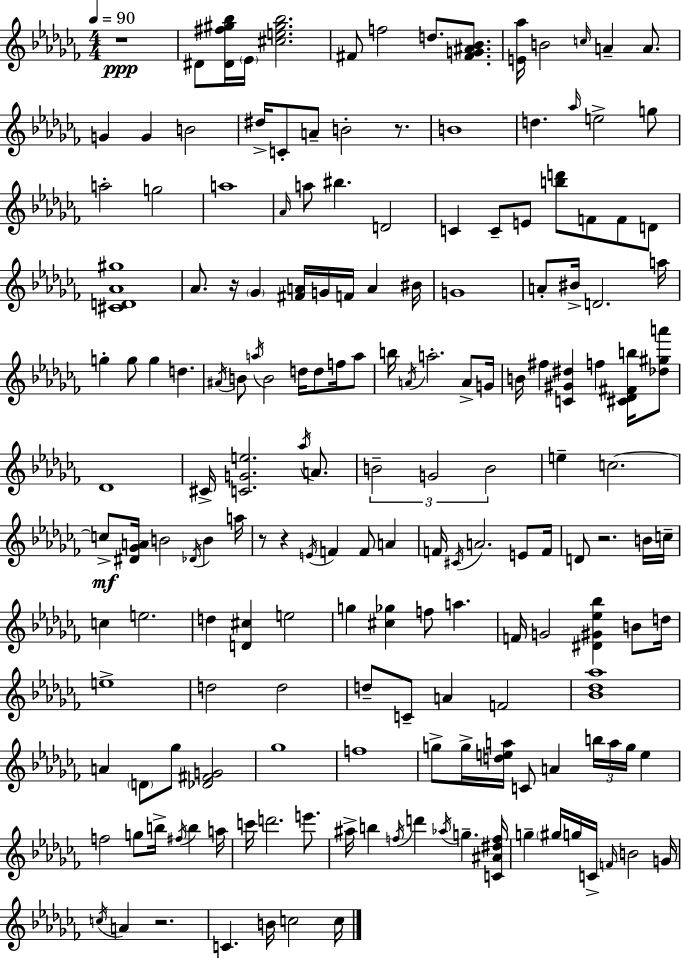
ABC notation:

X:1
T:
M:4/4
L:1/8
Q:1/4=90
K:Abm
!ppp!z8 | ^D [^D^f^gb]/2 E/2 [^c=e^gb]6 | ^F =f4 =d3/2 [^F=G^AB]3/2 | [=Ea]/2 =B4 {=c/2} !tenuto!=A2 =A3/2 |
=G2 =G2 =B4 | !accent!^d/2 .=C !tenuto!=A .=B4 z3/2 | =B8 | =d3 {a/2} !accent!=e4 =g |
.=a4 =g4 | =a8 | {A/2} =a ^b3 =D4 | =C2 !tenuto!=C =E [=b=d'] =F =F =D |
[^C=DA^g]8 | A3/2 z/2 G2 [^F=A]/2 =G/2 =F/2 =A2 ^B/2 | =G8 | .=A !accent!^B/2 =D6 =a/2 |
.=g2 =g =g2 =d3 | {/^A/2} =B {/=a/2} =B4 =d/2 =d =f/2 =a | =b/2 {/=A/2} .=a6 !accent!=A =G/2 | =B/2 ^f2 [=C^G^d]2 =f2 [^C_D^F=b]/2 [_d^g=a'] |
D8 | !accent!^C/2 [=C=G=e]6 {/a/2} =A3/2 | (3!tenuto!=B4 =G4 =B4 | !tenuto!=e2 =c6- |
!mf!!accent!=c [^DG=A]/2 =B4 {/_D/2} =B2 =a/2 | z z2 {/=E/2} =F2 =F =A2 | =F/2 {/^C/2} =A6 =E =F/2 | =D z6 =B/2 !tenuto!=c/2 |
=c2 =e6 | =d2 [=D^c]2 =e4 | =g2 [^c_g]2 =f =a3 | =F/2 =G4 [^D^Geb]2 =B =d/2 |
!accent!=e8 | =d4 =d4 | !tenuto!=d !tenuto!=C =A2 =F4 | [Bda]8 |
=A2 =D g [_D^F=G]4 | g8 | =f8 | !accent!=g !accent!=g/2 [=d=e=a]/2 =C =A2 (3=b/2 =a/2 =g/2 =e2 |
=f4 =g !accent!=b/2 {/^f/2} =b2 =a/2 | =c'/2 =d'6 =e'3/2 | !accent!^a/2 =b2 {/=f/2} =d'2 {/_a/2} !tenuto!=g3 [=C^A^d=f]/2 | !tenuto!=g2 ^g/2 =g/2 !accent!=C/2 {=F/2} =B4 =G/2 |
{/=c/2} =A2 z6 | =C3 =B/2 =c4 =c/2 |]